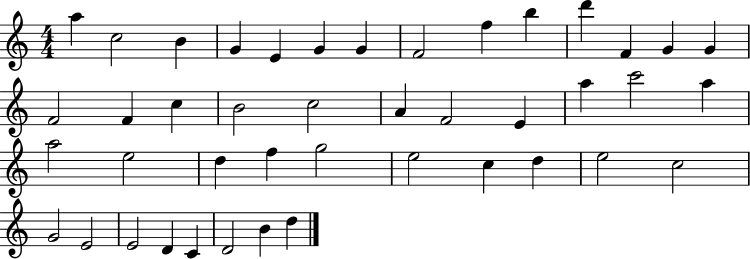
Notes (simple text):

A5/q C5/h B4/q G4/q E4/q G4/q G4/q F4/h F5/q B5/q D6/q F4/q G4/q G4/q F4/h F4/q C5/q B4/h C5/h A4/q F4/h E4/q A5/q C6/h A5/q A5/h E5/h D5/q F5/q G5/h E5/h C5/q D5/q E5/h C5/h G4/h E4/h E4/h D4/q C4/q D4/h B4/q D5/q